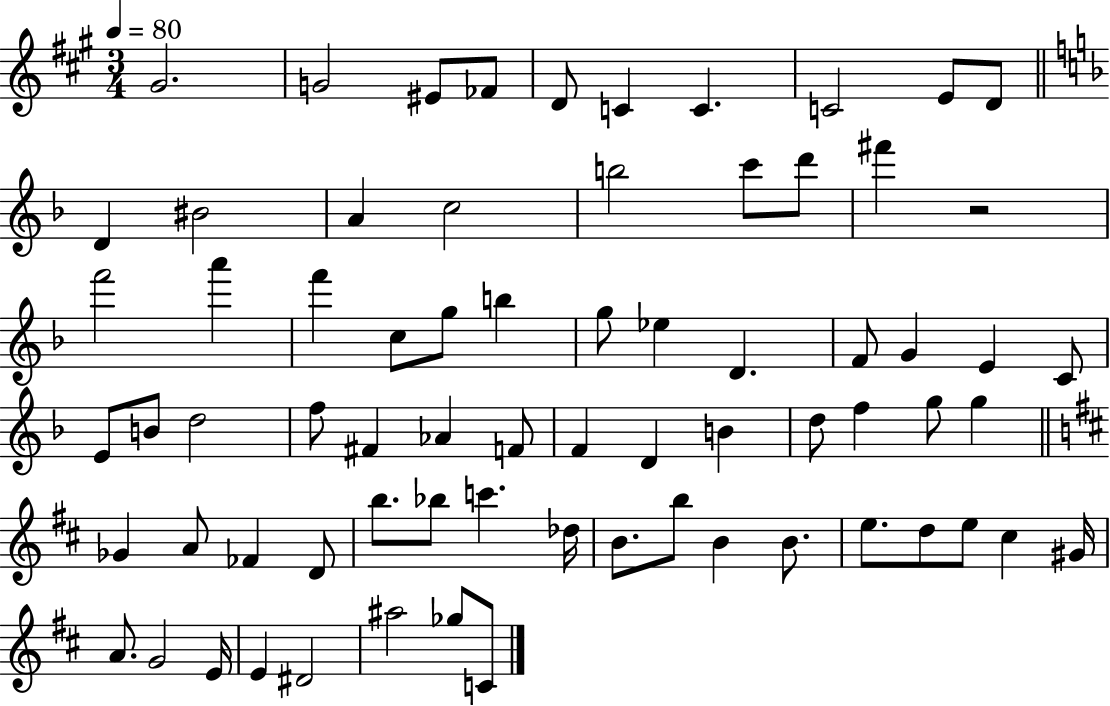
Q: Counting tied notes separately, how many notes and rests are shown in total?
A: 71